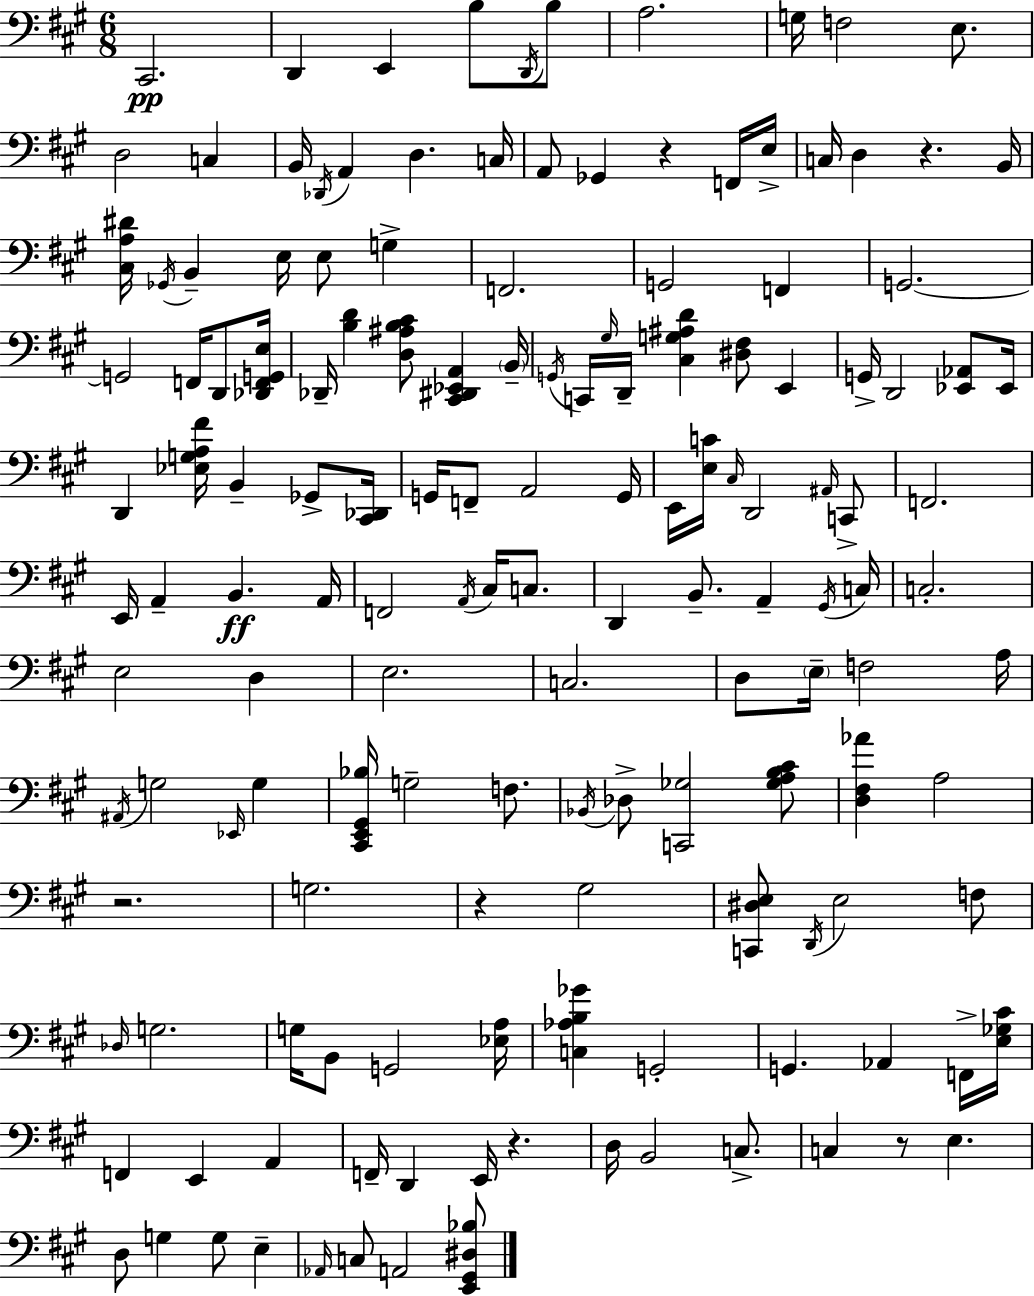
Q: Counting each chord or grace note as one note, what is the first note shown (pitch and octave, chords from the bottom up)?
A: C#2